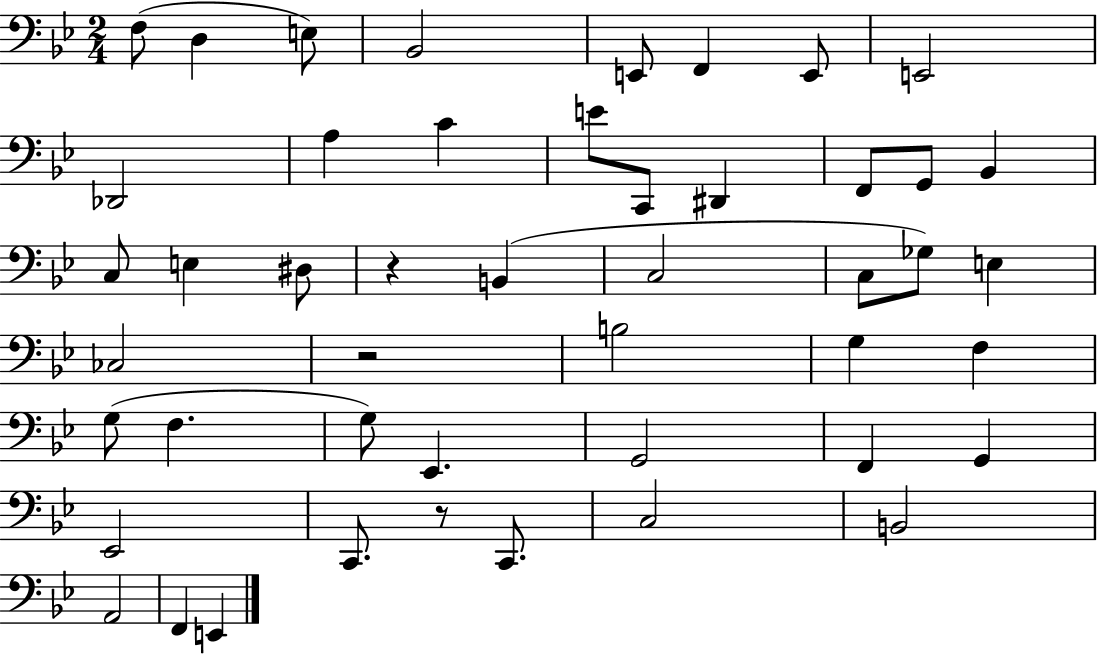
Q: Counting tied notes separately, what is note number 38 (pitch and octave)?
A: C2